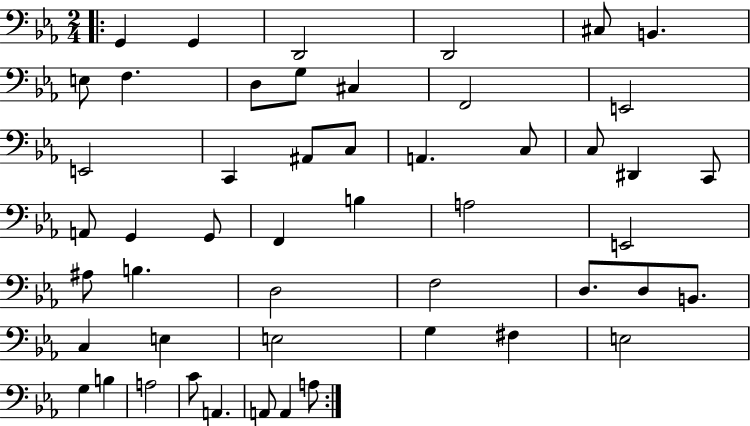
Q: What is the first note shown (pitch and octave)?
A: G2